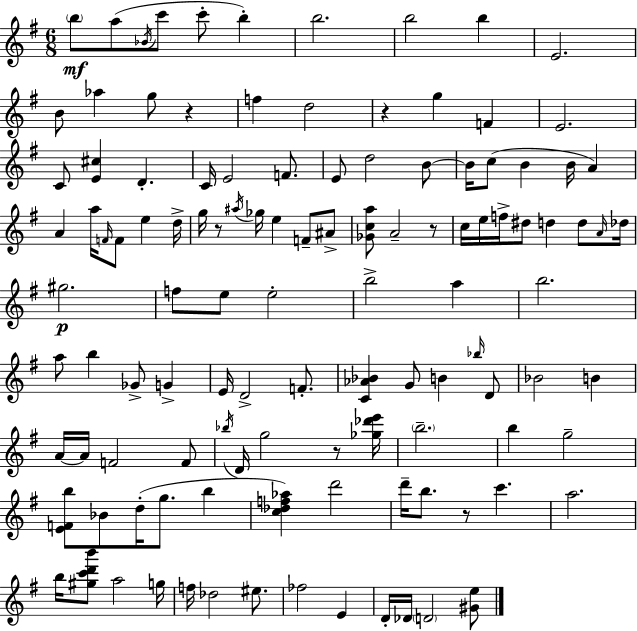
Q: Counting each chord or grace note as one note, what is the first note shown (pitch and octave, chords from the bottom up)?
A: B5